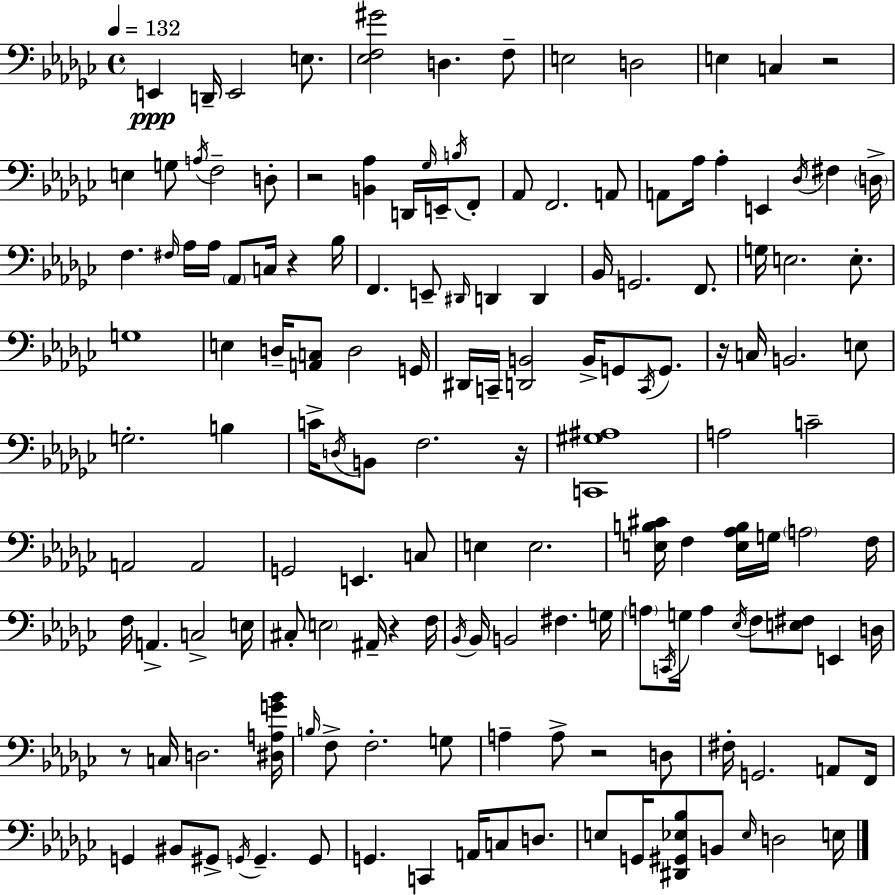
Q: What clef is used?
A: bass